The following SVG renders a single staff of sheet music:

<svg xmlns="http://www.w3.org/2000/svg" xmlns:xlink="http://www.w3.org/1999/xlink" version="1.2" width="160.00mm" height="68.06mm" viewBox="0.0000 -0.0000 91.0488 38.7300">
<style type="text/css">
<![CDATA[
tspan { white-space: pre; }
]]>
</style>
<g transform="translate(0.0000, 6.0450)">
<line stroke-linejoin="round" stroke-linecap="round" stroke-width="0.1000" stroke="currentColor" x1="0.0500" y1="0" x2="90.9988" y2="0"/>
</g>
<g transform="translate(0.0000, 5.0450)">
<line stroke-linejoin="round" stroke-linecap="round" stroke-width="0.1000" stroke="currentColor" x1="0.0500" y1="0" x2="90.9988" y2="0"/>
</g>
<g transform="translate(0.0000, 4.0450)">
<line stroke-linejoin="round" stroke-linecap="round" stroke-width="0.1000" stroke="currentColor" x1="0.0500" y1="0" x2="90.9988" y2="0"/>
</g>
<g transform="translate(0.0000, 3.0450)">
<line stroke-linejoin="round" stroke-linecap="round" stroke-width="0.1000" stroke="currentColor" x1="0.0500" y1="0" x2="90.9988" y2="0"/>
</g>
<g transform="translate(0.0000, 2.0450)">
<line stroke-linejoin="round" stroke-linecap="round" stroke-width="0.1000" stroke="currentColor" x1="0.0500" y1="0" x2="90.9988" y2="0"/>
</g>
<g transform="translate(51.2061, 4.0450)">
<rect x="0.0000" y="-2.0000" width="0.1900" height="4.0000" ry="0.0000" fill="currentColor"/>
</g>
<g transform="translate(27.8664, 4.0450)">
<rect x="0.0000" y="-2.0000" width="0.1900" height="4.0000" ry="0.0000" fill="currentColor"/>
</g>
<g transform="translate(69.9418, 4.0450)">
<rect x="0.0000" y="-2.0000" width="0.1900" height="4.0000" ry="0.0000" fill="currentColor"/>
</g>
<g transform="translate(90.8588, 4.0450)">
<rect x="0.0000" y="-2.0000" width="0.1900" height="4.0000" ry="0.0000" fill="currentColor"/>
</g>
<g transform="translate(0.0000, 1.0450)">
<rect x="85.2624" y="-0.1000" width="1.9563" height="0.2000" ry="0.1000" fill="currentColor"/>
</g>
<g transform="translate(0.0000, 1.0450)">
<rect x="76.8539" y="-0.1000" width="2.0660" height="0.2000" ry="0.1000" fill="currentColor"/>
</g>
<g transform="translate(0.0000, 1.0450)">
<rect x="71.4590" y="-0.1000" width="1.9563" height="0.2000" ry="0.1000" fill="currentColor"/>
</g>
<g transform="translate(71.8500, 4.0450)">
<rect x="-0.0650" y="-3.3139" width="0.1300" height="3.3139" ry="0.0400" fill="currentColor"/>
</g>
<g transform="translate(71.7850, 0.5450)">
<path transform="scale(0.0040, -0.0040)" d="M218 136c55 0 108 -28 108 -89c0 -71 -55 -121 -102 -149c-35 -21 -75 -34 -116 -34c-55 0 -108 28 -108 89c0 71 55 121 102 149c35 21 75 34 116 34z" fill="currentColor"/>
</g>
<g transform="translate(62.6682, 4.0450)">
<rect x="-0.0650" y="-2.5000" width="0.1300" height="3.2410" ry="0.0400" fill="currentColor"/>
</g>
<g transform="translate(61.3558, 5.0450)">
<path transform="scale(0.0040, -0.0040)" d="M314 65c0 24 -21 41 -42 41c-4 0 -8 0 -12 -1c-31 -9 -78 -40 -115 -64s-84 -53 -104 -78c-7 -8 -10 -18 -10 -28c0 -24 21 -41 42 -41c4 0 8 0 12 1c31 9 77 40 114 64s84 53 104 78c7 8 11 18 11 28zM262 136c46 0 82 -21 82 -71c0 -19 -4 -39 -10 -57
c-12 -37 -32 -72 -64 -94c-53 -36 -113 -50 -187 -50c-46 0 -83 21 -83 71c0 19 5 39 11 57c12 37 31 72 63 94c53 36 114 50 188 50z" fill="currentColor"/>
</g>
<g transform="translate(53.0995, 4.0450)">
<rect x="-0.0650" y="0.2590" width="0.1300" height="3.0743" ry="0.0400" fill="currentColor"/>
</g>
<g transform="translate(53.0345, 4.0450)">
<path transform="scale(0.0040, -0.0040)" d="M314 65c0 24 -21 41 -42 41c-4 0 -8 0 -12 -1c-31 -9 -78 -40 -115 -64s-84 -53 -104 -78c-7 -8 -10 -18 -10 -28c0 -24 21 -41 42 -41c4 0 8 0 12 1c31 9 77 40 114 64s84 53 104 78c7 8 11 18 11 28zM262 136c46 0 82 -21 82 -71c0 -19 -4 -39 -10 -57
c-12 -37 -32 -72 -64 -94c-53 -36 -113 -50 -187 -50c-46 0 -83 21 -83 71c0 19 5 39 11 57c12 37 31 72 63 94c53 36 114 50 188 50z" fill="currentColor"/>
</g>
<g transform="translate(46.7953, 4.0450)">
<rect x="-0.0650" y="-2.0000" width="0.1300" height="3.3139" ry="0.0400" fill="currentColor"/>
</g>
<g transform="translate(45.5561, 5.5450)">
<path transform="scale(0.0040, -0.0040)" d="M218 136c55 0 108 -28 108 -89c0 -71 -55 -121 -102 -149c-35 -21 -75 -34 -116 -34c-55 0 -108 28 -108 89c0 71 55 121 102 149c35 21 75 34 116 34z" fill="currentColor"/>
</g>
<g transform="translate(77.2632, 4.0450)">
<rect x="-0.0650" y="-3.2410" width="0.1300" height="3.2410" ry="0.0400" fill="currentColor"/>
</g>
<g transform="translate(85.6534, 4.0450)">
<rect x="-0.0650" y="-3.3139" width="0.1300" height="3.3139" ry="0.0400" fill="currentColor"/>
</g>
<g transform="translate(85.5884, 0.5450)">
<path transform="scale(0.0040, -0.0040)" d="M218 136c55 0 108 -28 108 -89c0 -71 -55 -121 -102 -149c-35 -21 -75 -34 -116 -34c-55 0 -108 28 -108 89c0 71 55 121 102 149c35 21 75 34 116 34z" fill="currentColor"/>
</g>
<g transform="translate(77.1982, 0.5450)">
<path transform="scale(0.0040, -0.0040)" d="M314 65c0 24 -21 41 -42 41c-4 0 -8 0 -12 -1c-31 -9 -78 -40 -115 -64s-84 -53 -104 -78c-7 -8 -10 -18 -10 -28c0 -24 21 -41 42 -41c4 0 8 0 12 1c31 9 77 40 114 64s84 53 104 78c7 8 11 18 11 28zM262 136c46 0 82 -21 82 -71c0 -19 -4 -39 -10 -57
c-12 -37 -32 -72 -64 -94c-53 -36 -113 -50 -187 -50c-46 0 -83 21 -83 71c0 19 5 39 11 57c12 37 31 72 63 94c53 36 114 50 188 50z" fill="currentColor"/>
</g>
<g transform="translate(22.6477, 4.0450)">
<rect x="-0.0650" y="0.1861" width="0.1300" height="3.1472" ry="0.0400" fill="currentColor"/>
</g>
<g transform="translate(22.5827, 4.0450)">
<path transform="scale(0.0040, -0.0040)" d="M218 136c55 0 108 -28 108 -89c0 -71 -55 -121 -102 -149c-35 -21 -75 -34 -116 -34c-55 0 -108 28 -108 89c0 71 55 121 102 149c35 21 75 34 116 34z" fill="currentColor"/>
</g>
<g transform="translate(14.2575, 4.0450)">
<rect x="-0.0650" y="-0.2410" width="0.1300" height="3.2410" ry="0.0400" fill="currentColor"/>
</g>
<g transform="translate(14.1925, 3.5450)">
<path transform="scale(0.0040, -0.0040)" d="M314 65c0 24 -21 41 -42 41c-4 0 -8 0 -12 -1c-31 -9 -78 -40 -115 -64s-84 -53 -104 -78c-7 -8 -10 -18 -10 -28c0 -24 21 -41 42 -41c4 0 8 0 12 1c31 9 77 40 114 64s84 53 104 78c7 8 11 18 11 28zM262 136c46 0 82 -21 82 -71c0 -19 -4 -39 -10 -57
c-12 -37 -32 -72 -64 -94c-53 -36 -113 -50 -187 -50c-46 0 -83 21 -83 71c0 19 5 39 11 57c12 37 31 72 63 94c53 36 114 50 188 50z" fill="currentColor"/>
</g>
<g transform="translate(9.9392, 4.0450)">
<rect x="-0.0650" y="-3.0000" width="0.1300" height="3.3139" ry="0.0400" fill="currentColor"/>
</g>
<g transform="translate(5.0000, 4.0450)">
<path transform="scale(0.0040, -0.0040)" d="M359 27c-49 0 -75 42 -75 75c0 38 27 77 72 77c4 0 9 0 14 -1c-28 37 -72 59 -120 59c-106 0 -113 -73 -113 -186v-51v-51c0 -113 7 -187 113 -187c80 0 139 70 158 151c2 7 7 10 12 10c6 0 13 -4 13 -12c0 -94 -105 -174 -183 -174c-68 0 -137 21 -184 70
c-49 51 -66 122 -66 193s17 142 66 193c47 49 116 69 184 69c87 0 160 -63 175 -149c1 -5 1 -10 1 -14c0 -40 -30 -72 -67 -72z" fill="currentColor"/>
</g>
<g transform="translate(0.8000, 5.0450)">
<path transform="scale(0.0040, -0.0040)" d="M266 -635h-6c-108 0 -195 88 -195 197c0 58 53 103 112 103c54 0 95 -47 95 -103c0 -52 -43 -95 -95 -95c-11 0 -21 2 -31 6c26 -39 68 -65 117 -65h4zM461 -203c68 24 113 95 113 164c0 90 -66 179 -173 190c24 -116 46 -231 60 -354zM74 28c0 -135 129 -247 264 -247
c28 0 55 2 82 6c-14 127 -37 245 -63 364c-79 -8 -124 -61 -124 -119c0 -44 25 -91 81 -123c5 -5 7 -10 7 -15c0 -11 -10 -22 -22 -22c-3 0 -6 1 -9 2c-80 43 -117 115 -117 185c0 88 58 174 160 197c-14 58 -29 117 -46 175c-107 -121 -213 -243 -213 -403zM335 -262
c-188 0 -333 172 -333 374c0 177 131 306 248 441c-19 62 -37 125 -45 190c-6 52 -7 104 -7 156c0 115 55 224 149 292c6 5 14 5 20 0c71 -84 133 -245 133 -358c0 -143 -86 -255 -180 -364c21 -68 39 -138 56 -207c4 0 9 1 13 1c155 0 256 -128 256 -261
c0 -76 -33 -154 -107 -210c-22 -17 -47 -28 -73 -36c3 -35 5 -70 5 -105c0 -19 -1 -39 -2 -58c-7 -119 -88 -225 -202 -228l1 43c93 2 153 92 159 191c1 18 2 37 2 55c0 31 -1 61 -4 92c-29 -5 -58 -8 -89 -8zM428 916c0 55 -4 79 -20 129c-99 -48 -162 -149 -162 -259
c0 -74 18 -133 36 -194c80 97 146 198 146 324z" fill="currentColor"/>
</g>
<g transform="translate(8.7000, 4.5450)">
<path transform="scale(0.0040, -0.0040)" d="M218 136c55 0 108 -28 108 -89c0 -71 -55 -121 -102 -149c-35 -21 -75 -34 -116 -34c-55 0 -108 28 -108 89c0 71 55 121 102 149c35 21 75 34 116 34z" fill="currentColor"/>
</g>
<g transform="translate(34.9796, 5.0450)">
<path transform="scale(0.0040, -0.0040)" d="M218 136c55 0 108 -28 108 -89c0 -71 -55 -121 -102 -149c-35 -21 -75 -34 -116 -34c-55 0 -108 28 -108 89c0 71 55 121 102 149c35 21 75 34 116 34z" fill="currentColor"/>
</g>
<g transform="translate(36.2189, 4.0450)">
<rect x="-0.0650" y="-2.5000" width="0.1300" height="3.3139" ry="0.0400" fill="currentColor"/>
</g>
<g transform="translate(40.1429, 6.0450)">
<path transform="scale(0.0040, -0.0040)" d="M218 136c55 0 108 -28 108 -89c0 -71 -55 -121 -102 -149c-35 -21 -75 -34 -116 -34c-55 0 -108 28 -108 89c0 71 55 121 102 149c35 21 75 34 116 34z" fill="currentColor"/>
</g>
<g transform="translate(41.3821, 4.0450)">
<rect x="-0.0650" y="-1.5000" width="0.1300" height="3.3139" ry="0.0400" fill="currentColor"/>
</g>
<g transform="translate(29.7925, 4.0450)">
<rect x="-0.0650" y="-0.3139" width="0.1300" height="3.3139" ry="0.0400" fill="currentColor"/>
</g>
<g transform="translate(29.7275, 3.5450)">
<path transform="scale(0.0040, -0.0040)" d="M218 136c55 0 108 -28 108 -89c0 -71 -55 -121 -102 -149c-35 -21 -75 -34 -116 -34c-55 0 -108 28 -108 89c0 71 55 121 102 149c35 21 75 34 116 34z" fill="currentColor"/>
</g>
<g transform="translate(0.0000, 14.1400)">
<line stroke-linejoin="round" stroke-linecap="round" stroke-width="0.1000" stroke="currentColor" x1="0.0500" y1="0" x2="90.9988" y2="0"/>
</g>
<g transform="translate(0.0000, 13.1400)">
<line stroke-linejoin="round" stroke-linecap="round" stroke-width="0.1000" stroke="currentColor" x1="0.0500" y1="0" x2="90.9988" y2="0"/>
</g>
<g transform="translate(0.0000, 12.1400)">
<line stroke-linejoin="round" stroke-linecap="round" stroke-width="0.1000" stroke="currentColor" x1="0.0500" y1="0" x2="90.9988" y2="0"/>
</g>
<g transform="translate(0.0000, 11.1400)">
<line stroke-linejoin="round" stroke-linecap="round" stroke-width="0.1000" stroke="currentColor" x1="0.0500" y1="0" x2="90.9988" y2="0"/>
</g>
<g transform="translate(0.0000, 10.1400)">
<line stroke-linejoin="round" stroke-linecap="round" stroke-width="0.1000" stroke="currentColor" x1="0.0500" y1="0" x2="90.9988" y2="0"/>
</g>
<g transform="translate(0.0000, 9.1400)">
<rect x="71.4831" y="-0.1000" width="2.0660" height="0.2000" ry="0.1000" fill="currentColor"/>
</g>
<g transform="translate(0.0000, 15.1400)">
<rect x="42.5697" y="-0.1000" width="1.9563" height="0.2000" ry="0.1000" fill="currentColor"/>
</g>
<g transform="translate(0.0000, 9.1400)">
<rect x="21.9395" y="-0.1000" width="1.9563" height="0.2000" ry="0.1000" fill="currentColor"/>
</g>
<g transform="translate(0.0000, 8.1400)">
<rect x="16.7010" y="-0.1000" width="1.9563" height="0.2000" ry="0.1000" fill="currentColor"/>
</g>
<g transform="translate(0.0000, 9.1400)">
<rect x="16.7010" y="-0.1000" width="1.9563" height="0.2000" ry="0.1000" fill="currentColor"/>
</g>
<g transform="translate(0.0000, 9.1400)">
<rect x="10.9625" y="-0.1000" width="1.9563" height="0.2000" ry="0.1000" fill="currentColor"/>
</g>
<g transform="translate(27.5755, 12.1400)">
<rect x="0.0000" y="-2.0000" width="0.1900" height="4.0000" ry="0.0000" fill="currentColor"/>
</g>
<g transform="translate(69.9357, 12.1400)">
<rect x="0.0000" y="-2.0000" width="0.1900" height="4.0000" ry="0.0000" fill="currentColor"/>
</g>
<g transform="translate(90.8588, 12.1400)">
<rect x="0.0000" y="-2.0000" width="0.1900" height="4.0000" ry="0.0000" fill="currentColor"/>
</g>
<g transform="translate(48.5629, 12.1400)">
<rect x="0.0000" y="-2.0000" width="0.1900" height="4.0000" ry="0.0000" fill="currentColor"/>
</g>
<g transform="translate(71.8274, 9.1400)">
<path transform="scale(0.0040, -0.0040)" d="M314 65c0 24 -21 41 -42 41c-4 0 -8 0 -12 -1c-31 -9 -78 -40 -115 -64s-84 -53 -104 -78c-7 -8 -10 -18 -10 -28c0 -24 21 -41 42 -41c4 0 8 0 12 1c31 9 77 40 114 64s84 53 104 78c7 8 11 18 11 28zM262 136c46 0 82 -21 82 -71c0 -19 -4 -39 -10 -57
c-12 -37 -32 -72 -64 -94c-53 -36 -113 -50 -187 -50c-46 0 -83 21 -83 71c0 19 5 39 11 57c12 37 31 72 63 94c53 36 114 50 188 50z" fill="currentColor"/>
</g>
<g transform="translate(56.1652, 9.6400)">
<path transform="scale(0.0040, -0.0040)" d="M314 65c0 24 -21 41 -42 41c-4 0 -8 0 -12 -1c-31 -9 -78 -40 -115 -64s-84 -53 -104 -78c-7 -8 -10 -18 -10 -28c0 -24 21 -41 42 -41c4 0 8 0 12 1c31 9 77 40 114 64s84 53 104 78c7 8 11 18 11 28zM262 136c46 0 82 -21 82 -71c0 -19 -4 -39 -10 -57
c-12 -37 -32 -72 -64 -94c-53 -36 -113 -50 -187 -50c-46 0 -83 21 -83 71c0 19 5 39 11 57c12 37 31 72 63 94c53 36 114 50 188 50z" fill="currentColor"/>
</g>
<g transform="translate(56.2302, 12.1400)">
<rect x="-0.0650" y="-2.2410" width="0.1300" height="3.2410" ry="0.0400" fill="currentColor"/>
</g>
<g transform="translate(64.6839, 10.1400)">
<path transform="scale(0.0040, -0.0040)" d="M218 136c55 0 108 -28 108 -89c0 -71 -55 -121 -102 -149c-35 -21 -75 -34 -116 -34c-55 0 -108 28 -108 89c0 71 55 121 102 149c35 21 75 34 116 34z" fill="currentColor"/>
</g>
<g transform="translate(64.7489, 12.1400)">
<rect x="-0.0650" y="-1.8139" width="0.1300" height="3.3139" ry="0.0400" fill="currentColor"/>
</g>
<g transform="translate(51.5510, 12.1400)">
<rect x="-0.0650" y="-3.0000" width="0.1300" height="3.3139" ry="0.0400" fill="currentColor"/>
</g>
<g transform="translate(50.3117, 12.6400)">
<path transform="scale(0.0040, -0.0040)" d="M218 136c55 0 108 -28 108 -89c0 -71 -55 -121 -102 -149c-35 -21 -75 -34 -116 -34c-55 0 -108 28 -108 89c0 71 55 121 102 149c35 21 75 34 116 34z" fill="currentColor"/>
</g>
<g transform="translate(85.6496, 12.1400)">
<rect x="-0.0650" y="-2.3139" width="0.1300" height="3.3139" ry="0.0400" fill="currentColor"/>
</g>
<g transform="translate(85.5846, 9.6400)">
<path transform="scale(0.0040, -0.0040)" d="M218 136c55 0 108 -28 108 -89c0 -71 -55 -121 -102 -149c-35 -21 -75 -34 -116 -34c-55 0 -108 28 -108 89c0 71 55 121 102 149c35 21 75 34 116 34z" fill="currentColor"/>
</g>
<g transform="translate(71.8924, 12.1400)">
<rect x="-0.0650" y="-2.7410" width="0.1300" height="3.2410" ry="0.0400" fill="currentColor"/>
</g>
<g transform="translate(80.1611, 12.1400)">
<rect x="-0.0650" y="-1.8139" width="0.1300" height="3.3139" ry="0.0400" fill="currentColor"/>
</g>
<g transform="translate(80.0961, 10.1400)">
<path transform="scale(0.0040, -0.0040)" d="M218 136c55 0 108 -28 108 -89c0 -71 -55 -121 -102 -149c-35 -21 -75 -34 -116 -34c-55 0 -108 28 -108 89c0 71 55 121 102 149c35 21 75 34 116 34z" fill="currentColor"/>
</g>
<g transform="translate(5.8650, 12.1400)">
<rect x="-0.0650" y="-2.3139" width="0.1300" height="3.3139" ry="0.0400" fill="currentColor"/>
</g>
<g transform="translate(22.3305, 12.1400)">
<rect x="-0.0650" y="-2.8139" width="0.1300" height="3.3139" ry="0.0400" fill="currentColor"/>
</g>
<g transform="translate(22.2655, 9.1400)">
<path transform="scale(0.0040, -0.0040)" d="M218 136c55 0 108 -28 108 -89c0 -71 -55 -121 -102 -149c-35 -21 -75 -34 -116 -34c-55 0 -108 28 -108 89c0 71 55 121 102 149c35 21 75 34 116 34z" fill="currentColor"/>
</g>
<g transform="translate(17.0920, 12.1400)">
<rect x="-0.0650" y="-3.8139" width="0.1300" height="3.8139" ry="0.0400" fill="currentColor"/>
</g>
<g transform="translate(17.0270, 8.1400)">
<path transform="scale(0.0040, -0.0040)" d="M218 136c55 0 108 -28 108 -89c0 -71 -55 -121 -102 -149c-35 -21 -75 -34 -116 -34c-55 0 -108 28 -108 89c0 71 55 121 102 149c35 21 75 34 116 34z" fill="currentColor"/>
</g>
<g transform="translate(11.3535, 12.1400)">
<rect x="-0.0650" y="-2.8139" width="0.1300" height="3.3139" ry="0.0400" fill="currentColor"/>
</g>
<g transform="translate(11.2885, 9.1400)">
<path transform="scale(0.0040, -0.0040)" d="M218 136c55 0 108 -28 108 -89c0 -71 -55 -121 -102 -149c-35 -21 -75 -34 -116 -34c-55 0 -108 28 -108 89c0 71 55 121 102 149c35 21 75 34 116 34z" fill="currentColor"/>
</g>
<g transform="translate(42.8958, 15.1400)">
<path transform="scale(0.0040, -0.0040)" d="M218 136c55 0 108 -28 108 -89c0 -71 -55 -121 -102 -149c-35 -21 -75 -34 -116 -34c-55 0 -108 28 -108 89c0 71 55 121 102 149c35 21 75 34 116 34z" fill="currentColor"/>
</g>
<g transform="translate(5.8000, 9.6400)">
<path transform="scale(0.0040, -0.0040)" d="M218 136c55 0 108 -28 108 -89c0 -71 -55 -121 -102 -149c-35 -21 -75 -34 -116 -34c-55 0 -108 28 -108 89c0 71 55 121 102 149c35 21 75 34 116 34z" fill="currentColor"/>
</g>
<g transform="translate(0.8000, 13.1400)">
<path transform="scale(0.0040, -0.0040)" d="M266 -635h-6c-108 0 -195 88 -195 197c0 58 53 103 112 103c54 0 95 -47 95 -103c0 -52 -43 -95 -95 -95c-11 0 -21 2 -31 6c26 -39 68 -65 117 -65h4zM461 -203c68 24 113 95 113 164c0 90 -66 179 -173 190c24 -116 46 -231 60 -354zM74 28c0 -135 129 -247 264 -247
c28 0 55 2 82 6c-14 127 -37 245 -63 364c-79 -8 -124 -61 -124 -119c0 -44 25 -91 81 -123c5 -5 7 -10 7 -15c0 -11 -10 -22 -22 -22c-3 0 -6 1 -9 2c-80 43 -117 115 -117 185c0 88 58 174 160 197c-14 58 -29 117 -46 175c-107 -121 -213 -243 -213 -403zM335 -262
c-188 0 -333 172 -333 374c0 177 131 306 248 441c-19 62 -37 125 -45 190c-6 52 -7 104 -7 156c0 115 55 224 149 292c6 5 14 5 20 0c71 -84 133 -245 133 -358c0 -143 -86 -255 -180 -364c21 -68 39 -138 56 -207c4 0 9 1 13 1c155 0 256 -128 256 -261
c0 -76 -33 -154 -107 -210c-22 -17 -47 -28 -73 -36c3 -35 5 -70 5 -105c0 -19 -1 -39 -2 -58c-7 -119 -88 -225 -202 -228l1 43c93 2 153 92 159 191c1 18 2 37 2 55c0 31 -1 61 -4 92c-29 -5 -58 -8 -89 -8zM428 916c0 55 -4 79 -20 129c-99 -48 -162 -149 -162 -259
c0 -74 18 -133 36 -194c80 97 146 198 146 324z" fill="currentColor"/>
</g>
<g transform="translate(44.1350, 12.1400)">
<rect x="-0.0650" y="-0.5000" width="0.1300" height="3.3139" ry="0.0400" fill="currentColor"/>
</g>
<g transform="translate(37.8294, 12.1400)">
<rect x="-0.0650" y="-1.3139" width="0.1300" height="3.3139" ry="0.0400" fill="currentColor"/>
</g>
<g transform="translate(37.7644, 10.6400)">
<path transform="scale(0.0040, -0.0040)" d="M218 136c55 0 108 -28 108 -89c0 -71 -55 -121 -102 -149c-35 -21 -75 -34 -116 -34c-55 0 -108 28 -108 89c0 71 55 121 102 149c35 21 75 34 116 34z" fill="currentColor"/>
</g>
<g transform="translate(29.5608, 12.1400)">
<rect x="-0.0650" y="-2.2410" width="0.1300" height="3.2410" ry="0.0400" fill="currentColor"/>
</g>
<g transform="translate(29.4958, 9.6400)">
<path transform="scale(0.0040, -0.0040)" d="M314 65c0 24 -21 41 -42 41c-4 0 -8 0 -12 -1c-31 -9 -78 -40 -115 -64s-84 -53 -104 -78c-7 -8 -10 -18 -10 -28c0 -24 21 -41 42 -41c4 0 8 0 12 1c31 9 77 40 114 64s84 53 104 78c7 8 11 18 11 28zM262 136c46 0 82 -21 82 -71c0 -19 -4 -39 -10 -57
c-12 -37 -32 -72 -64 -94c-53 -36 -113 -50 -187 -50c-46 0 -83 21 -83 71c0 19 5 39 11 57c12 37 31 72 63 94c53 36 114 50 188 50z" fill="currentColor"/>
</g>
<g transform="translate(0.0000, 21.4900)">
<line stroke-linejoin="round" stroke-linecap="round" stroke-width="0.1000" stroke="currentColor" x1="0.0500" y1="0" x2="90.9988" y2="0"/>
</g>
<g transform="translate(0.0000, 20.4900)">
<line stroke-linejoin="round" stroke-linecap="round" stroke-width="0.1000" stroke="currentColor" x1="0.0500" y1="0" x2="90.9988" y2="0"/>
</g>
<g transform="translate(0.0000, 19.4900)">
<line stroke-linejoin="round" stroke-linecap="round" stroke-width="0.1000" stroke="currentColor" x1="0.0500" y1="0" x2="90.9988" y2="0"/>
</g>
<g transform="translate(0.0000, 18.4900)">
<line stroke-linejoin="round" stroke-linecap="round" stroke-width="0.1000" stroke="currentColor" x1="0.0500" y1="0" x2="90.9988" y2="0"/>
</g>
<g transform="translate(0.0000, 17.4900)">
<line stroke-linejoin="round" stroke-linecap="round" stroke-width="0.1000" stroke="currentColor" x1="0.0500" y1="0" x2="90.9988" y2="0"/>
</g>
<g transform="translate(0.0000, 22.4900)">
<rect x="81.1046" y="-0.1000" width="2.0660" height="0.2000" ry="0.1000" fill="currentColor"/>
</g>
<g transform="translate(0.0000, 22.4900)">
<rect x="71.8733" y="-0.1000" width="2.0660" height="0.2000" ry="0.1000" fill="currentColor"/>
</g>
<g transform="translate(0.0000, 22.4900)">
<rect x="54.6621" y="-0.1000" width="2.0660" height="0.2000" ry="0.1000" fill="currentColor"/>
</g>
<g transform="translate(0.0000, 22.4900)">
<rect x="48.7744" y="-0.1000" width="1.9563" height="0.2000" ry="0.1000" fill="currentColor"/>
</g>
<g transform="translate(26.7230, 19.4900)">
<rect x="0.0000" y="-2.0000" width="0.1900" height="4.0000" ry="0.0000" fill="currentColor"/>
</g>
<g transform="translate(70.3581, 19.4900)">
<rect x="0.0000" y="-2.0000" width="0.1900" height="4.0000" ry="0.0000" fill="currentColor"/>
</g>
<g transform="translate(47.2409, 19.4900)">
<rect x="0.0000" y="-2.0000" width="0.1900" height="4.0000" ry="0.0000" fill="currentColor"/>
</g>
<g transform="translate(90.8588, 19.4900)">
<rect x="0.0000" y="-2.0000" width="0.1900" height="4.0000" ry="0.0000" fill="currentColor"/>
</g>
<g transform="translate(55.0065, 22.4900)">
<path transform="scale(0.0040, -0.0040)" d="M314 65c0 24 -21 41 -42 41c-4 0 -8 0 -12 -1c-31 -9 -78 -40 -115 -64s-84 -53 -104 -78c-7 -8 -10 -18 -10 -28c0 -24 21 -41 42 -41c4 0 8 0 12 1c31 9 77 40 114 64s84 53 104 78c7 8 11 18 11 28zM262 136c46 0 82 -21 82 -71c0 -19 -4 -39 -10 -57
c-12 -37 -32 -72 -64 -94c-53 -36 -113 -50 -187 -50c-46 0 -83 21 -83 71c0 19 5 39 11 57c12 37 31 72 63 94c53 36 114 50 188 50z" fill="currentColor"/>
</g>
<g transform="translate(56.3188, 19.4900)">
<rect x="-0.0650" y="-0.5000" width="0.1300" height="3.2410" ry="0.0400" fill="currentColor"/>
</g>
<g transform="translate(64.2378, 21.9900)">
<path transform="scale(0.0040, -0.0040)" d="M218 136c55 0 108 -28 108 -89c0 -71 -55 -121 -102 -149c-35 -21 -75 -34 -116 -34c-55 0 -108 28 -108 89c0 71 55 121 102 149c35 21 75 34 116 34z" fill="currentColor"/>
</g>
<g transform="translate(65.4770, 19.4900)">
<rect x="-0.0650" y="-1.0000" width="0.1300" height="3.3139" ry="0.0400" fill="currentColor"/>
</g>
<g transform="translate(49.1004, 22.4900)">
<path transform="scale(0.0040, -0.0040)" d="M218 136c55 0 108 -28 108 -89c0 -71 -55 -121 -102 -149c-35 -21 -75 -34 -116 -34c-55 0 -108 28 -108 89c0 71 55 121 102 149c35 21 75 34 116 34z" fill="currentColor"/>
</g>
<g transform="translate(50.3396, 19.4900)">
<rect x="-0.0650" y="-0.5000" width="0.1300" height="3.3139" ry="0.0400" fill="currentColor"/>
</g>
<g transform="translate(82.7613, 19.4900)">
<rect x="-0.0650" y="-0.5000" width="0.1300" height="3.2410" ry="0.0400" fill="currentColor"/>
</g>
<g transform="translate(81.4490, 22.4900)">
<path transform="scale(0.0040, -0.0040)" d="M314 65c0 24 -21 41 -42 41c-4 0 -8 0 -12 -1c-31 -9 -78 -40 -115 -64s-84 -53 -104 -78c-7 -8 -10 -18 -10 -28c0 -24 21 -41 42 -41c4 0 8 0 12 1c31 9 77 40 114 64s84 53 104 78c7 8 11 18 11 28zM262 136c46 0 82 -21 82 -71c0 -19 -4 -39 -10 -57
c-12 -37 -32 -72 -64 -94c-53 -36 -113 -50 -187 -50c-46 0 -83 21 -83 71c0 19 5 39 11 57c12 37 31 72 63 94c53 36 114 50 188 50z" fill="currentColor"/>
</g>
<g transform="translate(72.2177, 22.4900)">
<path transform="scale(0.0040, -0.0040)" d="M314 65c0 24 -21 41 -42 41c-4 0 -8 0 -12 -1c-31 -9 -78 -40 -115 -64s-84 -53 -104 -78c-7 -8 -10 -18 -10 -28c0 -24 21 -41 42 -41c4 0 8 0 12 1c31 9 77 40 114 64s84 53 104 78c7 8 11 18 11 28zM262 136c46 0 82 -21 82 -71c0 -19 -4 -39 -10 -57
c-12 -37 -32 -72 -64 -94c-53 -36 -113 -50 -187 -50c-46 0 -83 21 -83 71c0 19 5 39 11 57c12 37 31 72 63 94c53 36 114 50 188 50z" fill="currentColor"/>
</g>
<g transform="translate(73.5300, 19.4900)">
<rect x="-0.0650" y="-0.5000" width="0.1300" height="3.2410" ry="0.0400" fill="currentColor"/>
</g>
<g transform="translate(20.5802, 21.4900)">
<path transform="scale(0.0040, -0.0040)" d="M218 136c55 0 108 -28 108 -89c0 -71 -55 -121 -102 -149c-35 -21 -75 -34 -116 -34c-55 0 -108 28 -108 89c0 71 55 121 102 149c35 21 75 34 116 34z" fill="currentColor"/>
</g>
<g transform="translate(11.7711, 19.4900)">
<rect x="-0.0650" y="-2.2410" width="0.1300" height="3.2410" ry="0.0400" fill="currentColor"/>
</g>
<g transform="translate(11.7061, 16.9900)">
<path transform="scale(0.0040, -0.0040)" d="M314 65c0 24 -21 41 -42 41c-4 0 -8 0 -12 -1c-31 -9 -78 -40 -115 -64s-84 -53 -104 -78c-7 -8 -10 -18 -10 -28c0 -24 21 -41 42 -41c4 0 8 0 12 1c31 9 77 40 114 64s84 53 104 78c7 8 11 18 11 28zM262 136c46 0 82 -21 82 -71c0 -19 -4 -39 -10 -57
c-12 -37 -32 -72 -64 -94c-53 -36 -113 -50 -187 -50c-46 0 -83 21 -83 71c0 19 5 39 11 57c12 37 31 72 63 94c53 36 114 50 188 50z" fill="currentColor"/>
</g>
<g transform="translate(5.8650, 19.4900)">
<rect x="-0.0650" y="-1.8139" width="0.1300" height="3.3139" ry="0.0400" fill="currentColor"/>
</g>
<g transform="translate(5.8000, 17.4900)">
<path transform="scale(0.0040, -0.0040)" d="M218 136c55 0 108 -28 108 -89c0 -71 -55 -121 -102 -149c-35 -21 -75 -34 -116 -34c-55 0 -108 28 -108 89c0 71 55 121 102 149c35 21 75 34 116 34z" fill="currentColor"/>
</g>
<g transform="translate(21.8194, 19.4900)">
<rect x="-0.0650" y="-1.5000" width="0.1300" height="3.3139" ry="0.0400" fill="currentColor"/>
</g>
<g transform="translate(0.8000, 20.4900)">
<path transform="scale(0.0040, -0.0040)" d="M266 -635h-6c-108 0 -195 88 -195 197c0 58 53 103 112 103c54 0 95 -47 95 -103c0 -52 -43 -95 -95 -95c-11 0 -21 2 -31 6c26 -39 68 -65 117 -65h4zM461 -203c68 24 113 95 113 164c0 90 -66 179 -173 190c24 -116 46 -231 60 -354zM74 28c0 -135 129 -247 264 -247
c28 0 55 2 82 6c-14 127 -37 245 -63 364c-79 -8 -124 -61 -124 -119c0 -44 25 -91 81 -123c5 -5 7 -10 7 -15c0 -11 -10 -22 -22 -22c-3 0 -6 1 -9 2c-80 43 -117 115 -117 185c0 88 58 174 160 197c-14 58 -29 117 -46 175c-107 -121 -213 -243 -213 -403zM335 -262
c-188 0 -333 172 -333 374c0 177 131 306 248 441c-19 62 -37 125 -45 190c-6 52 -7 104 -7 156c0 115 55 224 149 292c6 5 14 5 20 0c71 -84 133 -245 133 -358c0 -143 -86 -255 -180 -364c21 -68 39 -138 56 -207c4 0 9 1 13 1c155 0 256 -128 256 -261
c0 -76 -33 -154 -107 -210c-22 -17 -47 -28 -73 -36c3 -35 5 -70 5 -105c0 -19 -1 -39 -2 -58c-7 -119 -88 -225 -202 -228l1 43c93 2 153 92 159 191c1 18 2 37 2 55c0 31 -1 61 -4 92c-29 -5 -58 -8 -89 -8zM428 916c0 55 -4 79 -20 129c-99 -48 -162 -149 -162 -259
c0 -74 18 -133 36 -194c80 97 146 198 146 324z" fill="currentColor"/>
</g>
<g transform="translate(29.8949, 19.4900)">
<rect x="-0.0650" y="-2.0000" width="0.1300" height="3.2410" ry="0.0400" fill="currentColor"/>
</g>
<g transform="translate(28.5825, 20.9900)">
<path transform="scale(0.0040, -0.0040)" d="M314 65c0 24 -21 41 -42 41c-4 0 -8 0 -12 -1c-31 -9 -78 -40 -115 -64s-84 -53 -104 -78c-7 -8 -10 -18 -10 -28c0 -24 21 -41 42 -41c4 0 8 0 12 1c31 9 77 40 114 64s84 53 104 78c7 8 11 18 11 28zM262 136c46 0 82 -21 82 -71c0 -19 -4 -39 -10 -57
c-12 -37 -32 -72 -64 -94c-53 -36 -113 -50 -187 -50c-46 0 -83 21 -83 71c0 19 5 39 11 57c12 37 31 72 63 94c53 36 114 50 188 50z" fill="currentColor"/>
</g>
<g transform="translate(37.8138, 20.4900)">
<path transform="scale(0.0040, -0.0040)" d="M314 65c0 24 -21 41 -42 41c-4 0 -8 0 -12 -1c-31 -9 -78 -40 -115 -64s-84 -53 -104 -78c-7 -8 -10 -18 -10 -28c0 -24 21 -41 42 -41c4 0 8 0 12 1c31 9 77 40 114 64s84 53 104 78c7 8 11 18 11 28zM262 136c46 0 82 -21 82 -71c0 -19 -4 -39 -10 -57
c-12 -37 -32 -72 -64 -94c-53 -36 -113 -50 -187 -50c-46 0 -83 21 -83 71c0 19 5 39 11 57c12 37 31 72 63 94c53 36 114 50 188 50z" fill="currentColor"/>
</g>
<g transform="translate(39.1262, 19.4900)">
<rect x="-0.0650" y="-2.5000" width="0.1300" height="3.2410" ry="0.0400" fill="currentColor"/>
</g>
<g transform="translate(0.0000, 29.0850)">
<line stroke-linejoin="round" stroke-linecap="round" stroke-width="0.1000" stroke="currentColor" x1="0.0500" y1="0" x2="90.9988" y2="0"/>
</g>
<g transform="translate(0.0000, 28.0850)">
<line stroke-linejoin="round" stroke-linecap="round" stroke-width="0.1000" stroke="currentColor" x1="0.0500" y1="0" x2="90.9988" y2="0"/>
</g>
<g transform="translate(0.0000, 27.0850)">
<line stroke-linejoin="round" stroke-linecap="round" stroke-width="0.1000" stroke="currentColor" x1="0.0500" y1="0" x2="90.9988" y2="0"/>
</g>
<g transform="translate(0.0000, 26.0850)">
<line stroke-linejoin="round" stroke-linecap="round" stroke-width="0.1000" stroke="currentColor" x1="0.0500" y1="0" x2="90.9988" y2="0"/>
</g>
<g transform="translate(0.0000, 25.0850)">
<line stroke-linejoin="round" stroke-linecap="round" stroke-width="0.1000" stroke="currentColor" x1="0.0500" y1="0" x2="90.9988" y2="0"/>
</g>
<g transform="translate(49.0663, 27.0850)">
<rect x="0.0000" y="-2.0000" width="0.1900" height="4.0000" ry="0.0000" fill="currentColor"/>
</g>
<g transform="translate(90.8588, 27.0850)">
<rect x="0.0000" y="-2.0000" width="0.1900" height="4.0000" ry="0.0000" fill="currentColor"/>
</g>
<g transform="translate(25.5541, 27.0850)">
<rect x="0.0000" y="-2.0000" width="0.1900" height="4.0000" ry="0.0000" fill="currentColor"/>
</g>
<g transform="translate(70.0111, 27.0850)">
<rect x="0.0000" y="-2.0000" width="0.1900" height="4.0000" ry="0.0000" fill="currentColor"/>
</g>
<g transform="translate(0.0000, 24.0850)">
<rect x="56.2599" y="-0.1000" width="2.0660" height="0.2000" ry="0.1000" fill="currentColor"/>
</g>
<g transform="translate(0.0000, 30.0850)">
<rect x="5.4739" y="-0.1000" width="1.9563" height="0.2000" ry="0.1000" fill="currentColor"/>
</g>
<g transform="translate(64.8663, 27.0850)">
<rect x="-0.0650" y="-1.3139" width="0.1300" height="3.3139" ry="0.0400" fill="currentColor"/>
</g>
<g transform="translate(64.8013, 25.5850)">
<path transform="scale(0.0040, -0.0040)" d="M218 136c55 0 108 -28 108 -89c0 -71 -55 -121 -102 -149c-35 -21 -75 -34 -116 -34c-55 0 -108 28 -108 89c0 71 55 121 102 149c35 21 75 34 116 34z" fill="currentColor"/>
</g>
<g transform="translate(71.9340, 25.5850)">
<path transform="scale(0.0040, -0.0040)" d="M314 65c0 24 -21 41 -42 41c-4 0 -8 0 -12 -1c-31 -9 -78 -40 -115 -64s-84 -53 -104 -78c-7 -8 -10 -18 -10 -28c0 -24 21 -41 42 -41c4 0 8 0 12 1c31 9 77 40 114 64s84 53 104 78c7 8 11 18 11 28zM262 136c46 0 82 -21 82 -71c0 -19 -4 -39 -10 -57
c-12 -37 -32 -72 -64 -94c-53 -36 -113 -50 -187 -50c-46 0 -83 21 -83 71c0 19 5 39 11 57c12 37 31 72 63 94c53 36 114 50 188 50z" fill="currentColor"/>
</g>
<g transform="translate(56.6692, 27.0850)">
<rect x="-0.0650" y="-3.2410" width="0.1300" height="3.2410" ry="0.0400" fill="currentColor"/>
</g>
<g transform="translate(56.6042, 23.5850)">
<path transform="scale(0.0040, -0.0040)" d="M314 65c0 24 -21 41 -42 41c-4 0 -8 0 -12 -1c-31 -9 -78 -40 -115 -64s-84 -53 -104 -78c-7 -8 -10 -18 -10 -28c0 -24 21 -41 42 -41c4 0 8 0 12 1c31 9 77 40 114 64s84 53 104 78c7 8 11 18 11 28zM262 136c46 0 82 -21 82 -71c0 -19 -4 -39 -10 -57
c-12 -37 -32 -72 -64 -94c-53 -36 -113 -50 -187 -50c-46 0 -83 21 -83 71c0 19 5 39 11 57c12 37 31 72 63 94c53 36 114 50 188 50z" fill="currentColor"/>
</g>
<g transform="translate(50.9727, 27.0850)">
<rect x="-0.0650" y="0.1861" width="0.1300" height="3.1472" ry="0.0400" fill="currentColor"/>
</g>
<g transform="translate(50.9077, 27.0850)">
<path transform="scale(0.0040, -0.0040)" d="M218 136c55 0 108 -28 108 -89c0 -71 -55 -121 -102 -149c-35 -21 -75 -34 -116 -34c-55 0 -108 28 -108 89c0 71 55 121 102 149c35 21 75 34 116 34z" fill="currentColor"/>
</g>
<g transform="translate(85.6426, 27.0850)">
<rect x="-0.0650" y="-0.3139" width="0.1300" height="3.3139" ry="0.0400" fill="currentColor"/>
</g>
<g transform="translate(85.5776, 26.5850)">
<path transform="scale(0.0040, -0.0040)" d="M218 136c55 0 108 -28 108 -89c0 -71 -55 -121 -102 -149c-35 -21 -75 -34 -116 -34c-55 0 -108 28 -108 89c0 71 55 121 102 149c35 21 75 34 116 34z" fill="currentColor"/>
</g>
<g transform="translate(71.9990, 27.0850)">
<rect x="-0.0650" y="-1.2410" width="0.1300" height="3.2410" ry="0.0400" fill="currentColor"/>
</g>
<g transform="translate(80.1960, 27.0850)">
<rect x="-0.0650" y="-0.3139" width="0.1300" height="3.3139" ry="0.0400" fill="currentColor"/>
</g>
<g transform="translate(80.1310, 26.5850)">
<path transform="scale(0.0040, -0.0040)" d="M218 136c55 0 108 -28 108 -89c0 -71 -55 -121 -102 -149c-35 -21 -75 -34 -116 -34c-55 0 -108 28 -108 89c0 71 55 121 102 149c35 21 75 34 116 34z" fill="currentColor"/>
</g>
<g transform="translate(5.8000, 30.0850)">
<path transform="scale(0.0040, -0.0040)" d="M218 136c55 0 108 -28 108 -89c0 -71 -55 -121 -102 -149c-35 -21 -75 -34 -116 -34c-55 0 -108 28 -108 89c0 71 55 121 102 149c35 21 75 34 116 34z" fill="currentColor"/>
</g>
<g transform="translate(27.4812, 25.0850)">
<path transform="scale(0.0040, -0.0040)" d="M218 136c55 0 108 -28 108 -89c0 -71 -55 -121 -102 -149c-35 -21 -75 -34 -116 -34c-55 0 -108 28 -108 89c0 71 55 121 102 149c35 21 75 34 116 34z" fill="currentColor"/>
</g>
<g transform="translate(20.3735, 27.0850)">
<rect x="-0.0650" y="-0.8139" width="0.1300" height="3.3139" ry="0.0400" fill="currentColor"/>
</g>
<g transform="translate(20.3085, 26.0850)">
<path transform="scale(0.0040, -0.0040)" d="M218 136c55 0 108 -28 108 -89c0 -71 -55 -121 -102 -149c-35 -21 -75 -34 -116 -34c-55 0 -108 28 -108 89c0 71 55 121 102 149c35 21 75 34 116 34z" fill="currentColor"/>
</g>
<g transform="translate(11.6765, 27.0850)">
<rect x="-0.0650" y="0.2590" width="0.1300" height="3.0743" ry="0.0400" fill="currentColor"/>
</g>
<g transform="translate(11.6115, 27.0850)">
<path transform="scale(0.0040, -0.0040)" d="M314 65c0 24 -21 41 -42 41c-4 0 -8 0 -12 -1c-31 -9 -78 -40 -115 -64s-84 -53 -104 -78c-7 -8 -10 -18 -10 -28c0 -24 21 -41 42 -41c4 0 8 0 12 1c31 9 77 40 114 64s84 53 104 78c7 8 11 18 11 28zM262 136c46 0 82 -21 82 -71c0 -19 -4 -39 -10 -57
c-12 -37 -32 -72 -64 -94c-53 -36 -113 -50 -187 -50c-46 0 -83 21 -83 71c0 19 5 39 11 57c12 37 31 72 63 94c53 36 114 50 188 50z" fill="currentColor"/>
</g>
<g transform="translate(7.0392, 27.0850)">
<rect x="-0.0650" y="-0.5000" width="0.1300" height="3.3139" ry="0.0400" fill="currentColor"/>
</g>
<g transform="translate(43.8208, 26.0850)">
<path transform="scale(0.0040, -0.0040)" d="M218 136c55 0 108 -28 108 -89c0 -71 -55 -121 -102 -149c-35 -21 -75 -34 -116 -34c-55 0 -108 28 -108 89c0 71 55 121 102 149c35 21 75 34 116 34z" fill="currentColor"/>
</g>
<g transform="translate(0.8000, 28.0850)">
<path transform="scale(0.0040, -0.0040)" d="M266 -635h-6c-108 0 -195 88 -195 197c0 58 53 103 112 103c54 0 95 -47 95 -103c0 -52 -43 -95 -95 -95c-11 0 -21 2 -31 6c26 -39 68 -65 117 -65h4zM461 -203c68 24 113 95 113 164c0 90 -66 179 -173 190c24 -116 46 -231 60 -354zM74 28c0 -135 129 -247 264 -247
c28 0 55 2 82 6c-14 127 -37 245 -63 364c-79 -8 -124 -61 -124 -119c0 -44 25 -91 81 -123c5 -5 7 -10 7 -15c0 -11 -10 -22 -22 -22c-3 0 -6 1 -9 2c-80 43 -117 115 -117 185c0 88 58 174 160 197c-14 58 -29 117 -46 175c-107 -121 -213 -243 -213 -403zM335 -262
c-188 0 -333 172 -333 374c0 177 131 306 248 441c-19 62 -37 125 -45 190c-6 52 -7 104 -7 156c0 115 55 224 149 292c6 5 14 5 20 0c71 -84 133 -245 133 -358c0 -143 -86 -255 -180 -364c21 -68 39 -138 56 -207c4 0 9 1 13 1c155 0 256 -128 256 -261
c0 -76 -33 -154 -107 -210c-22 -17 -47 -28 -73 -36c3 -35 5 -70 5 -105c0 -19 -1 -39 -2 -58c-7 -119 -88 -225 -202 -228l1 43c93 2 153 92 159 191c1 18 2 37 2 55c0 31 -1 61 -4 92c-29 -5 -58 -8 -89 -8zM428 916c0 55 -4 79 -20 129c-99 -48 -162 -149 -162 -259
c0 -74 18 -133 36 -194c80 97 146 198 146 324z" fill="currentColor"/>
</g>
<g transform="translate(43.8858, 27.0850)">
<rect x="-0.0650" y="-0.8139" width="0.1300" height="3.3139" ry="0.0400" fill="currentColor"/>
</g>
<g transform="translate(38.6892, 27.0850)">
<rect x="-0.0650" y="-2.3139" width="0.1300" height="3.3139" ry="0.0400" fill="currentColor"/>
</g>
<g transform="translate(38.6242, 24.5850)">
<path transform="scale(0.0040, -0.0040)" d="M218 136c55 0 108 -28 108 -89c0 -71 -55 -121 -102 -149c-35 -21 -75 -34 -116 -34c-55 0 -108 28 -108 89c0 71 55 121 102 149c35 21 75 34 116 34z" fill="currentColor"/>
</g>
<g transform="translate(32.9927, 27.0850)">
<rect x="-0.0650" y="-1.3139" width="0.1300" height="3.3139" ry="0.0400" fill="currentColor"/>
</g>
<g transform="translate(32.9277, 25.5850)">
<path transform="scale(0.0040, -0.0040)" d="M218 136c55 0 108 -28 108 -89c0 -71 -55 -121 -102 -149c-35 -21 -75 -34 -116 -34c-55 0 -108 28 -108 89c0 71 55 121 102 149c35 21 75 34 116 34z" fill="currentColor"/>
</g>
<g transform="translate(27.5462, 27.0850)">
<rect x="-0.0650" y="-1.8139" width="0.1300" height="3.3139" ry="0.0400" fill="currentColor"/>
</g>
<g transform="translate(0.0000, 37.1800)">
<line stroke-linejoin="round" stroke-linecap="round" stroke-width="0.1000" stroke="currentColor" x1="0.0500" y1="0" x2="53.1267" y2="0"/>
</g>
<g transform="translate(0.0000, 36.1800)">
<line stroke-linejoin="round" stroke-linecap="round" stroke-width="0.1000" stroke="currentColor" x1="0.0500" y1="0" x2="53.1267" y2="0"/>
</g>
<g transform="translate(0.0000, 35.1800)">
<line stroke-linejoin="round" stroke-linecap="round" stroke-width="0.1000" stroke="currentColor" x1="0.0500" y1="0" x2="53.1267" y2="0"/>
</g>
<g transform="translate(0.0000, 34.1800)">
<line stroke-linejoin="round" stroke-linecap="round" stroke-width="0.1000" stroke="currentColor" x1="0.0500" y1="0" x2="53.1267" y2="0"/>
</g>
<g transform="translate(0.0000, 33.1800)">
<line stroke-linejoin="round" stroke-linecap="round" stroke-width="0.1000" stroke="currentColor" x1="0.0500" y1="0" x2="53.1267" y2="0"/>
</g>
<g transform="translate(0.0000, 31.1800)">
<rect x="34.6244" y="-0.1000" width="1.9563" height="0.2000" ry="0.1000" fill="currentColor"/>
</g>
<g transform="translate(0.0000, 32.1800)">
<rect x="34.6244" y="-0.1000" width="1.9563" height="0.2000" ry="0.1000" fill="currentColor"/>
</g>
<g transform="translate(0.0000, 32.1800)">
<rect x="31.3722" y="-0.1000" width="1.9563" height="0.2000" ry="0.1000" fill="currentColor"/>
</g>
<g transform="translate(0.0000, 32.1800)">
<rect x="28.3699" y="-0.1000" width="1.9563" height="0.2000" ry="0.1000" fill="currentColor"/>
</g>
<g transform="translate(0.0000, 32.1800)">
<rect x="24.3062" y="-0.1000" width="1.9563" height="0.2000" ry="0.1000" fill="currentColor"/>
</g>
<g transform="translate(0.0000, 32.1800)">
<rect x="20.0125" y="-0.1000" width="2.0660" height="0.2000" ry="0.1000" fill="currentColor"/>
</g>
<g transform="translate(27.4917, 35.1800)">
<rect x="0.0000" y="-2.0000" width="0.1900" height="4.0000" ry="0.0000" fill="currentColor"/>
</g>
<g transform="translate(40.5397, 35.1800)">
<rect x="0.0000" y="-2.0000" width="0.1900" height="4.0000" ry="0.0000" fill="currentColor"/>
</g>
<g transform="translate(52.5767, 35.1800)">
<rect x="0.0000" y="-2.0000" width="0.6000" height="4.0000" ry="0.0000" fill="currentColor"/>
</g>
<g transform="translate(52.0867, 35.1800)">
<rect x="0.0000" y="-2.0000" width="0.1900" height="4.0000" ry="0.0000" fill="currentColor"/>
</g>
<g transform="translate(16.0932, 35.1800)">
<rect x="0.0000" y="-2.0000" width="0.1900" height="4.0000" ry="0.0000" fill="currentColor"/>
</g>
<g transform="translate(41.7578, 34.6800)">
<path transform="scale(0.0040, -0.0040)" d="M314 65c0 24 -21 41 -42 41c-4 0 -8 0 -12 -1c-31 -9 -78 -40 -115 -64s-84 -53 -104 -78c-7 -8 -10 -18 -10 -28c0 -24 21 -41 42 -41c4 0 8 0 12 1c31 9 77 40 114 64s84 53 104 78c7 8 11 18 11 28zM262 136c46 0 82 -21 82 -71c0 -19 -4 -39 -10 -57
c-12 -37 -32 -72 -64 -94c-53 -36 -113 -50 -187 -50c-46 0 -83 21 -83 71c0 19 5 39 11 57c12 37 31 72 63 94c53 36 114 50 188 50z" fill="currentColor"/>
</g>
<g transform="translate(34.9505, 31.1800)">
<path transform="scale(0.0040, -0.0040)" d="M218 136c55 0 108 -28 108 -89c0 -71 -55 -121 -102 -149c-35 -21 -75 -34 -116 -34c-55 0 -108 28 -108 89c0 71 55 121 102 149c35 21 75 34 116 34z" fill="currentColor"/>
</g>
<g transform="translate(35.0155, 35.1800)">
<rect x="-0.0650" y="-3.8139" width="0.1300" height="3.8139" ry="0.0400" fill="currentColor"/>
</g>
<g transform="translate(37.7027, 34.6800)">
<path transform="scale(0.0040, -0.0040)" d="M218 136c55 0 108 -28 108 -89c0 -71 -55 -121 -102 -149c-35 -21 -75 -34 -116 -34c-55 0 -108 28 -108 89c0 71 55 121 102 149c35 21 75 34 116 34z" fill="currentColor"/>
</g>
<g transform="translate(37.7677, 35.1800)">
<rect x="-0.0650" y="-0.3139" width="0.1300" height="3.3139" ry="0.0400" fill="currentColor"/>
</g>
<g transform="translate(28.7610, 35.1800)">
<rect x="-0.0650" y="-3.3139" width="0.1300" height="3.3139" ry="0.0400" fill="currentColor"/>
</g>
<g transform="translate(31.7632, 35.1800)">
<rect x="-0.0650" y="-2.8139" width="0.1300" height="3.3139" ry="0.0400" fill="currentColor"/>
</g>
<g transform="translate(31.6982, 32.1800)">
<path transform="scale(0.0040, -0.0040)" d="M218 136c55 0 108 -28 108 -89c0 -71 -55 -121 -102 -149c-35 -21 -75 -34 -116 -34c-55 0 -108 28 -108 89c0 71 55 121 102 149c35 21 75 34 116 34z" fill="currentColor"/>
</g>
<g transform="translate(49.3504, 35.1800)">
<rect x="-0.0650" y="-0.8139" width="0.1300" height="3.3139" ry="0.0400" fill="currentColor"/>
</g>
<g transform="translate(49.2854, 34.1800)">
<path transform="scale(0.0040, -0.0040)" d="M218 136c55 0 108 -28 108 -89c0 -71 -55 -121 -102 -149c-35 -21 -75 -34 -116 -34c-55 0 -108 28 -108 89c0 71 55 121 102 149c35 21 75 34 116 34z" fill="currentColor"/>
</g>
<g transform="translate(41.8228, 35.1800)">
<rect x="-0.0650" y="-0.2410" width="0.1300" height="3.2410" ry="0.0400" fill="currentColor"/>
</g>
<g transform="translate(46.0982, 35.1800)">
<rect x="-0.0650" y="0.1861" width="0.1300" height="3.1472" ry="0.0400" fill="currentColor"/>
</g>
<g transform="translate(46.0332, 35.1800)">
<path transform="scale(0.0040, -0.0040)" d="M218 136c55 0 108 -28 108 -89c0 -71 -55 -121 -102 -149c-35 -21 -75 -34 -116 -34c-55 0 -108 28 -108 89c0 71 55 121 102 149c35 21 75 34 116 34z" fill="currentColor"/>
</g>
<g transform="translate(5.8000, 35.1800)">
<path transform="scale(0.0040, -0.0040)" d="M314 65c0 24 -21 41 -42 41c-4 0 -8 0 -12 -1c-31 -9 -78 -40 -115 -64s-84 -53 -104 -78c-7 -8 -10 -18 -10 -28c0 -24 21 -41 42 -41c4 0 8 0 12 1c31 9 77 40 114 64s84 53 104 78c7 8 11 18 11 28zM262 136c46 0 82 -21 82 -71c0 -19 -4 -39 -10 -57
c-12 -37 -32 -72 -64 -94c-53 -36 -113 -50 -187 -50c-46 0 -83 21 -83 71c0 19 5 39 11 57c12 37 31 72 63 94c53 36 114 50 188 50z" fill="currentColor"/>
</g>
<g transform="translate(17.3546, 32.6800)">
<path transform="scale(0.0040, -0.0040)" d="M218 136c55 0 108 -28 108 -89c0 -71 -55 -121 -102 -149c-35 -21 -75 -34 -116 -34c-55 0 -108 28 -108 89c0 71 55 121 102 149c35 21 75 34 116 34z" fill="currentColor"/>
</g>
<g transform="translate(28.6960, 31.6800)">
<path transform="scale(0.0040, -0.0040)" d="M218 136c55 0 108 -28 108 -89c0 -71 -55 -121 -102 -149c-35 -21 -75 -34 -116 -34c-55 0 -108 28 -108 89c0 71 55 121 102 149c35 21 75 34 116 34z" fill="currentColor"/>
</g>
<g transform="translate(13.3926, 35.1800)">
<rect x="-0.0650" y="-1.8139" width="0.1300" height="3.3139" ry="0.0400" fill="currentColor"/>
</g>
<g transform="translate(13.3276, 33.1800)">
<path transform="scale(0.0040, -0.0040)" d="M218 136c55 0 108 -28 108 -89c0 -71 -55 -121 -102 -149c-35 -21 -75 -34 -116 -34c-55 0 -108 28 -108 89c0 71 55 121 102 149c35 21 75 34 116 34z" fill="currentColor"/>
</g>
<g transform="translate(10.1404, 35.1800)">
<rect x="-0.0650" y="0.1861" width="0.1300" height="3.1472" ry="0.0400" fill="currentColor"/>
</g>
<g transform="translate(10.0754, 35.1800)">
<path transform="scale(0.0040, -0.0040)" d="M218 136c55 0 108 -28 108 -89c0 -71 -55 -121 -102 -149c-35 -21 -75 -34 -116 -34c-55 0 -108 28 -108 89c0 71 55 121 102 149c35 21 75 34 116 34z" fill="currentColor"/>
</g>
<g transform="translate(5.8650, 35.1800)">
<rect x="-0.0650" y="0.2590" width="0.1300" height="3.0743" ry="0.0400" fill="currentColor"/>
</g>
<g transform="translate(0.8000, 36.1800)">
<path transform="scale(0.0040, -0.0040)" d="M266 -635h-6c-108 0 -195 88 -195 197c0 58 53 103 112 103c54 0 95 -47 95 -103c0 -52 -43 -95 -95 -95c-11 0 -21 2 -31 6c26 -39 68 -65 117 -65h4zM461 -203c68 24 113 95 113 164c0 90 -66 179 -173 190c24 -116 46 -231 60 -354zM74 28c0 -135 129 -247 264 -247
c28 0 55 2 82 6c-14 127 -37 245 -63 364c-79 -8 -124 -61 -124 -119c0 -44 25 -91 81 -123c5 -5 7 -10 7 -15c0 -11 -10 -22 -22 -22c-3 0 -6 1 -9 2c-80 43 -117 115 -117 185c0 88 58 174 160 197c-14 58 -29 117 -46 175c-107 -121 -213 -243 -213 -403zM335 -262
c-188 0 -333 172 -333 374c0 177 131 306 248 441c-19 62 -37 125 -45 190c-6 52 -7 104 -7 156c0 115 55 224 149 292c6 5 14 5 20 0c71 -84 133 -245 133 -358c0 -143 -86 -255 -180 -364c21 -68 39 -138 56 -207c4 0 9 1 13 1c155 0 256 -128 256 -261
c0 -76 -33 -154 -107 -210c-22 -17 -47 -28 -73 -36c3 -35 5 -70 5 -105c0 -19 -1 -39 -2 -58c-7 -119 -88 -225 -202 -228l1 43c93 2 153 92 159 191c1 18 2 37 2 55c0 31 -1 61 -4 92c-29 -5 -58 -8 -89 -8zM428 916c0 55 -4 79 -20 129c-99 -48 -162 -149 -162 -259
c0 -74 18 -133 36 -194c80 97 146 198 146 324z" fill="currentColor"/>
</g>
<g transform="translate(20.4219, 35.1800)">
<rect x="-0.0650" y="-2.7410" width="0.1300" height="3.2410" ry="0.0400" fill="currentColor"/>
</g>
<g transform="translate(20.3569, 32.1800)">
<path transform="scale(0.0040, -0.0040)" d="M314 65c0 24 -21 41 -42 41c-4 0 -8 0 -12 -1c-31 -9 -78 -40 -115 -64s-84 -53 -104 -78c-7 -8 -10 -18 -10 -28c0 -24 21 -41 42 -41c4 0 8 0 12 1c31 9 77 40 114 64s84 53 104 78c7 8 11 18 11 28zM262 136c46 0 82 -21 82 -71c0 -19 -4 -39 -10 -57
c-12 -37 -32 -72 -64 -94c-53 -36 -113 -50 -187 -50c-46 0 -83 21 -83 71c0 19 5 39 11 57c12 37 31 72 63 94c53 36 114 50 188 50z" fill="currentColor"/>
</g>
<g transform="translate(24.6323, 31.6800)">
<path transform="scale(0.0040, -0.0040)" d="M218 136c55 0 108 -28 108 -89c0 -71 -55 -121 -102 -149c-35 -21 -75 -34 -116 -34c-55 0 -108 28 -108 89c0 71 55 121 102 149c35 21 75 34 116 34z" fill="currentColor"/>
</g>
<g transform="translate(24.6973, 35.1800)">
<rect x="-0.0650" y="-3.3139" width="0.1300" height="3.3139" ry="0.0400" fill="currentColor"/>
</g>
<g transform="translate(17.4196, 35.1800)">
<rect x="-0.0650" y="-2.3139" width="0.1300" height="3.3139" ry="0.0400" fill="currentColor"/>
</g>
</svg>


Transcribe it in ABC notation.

X:1
T:
M:C
L:1/8
K:C
A2 c4 B2 | c2 G2 E2 F2 | B4 G4 | b2 b4 b2 |
g2 a2 c'2 a2 | g4 e2 C2 | A2 g4 f2 | a4 f2 g2 |
f2 g4 E2 | F4 G4 | C2 C4 D2 | C4 C4 |
C2 B4 d2 | f2 e2 g2 d2 | B2 b4 e2 | e4 c2 c2 |
B4 B2 f2 | g2 a4 b2 | b2 a2 c'2 c2 | c4 B2 d2 |]